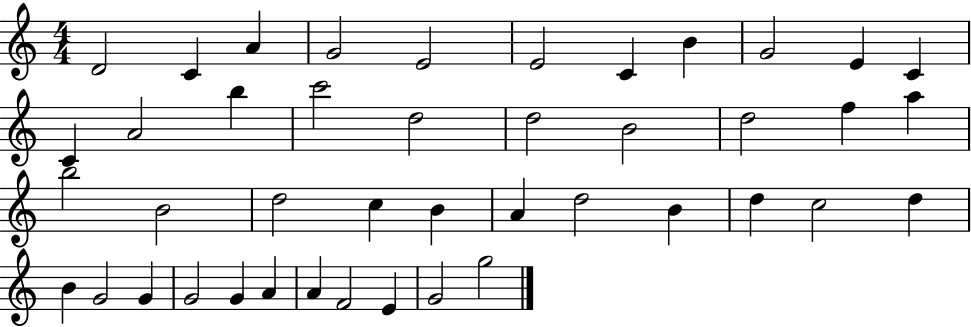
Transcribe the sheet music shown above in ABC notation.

X:1
T:
M:4/4
L:1/8
K:C
D4 C2 A2 | G4 E4 | E4 C2 B2 | G4 E2 C2 |
C2 A4 b2 | c'4 d4 | d4 B4 | d4 f2 a2 |
b4 B4 | d4 c2 B2 | A2 d4 B2 | d2 c4 d2 |
B2 G4 G2 | G4 G2 A2 | A2 F4 E2 | G4 g4 |]